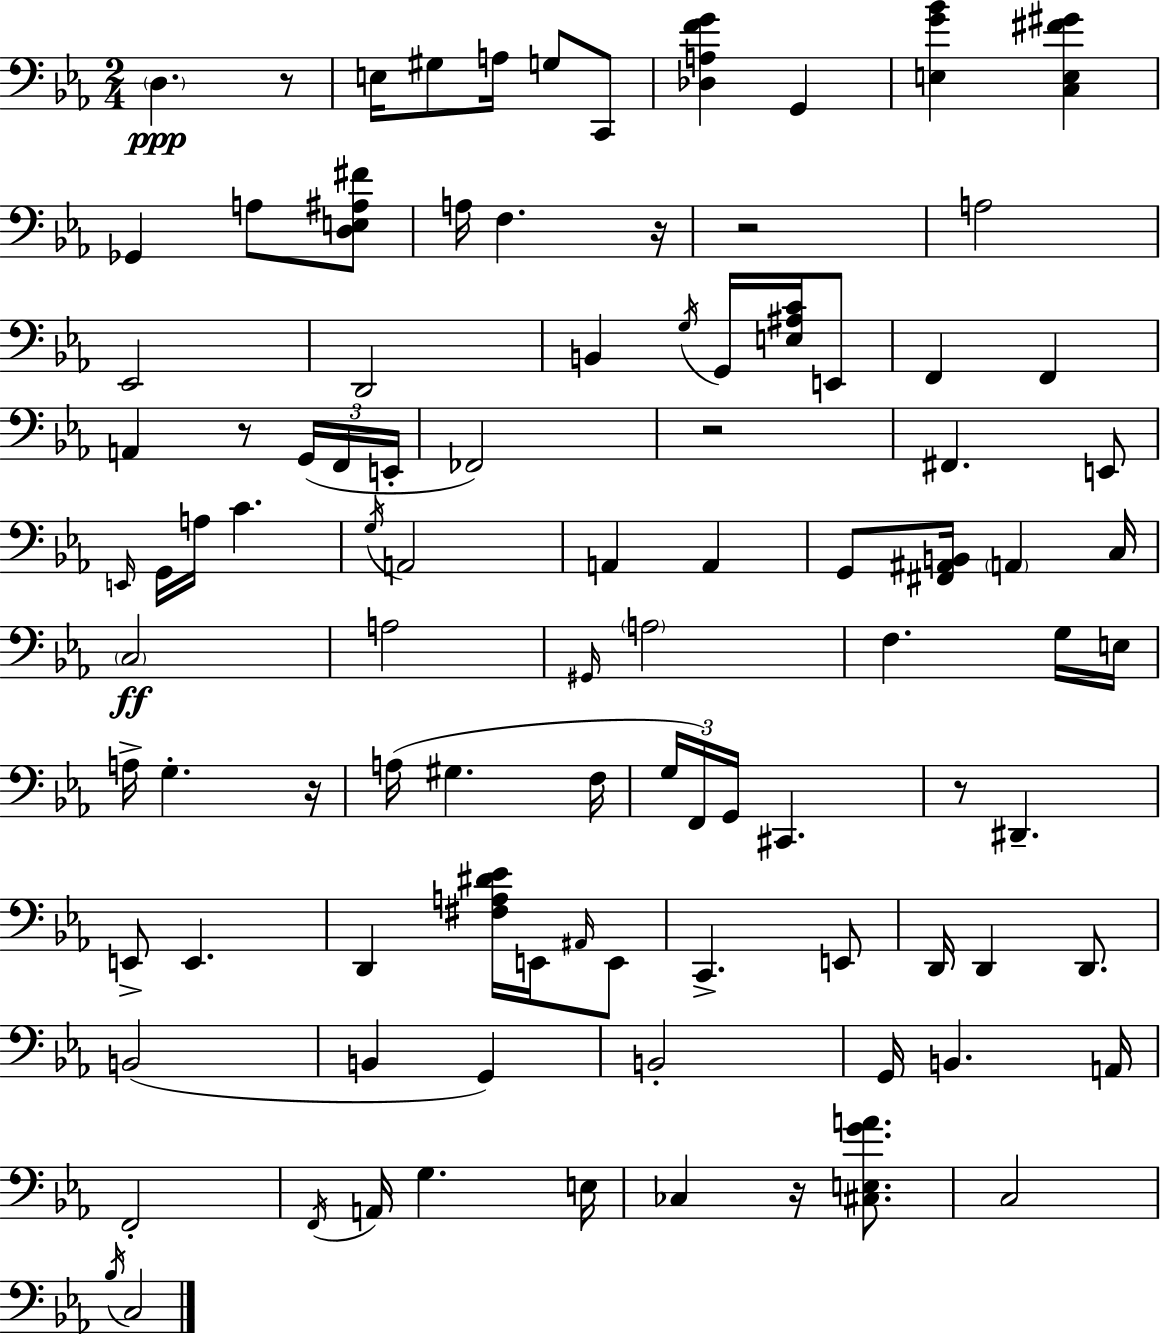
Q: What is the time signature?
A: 2/4